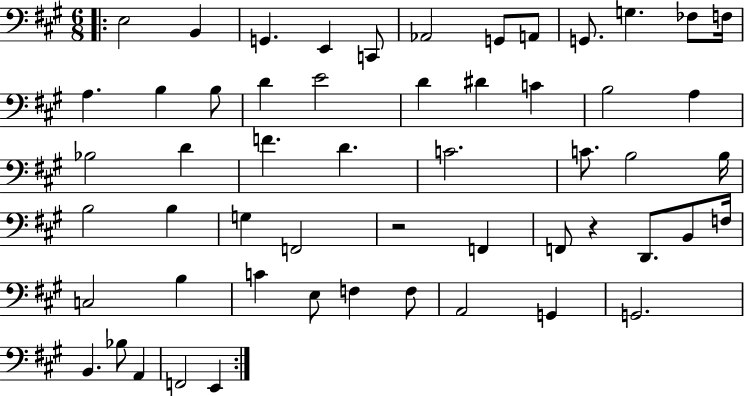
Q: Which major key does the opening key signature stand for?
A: A major